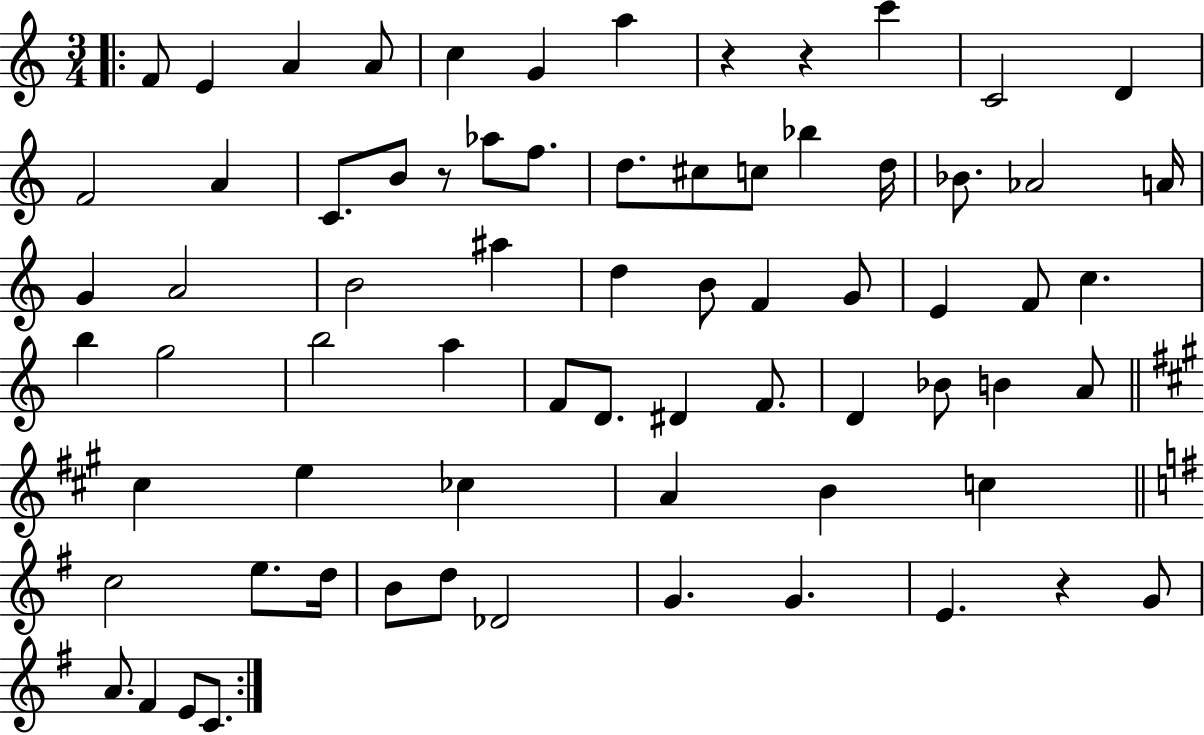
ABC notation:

X:1
T:
M:3/4
L:1/8
K:C
|: F E2 A2 A | c2 G2 a2 | z2 z2 c'2 | C4 D2 |
F4 A2 | C3/2 B z _a f3/2 | d3/2 ^c =c _b2 d/2 | _B3/2 _A4 =A/2 |
G2 A4 | B4 ^a2 | d2 B F2 G | E2 F c3 |
b2 g4 | b4 a2 | F D3/2 ^D2 F3/2 | D2 _B =B2 A ||
K:A
c2 e2 _c2 | A2 B2 =c2 ||
K:Em
c4 e3/2 d/2 | B d _D4 | G3 G3 | E3 z2 G |
A3/2 F2 E C3/2 :|